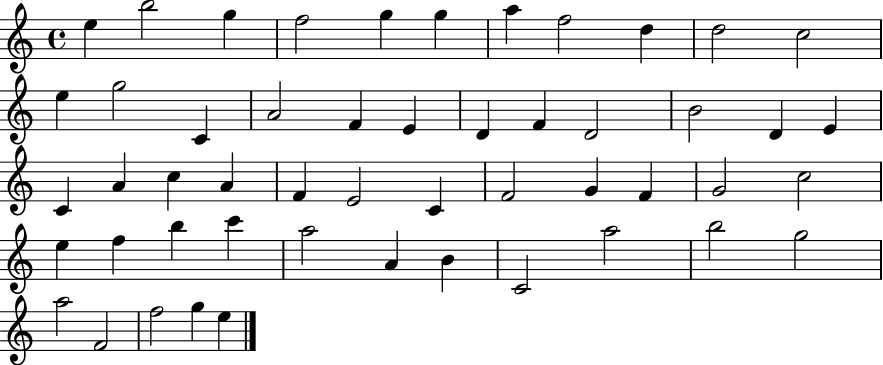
{
  \clef treble
  \time 4/4
  \defaultTimeSignature
  \key c \major
  e''4 b''2 g''4 | f''2 g''4 g''4 | a''4 f''2 d''4 | d''2 c''2 | \break e''4 g''2 c'4 | a'2 f'4 e'4 | d'4 f'4 d'2 | b'2 d'4 e'4 | \break c'4 a'4 c''4 a'4 | f'4 e'2 c'4 | f'2 g'4 f'4 | g'2 c''2 | \break e''4 f''4 b''4 c'''4 | a''2 a'4 b'4 | c'2 a''2 | b''2 g''2 | \break a''2 f'2 | f''2 g''4 e''4 | \bar "|."
}